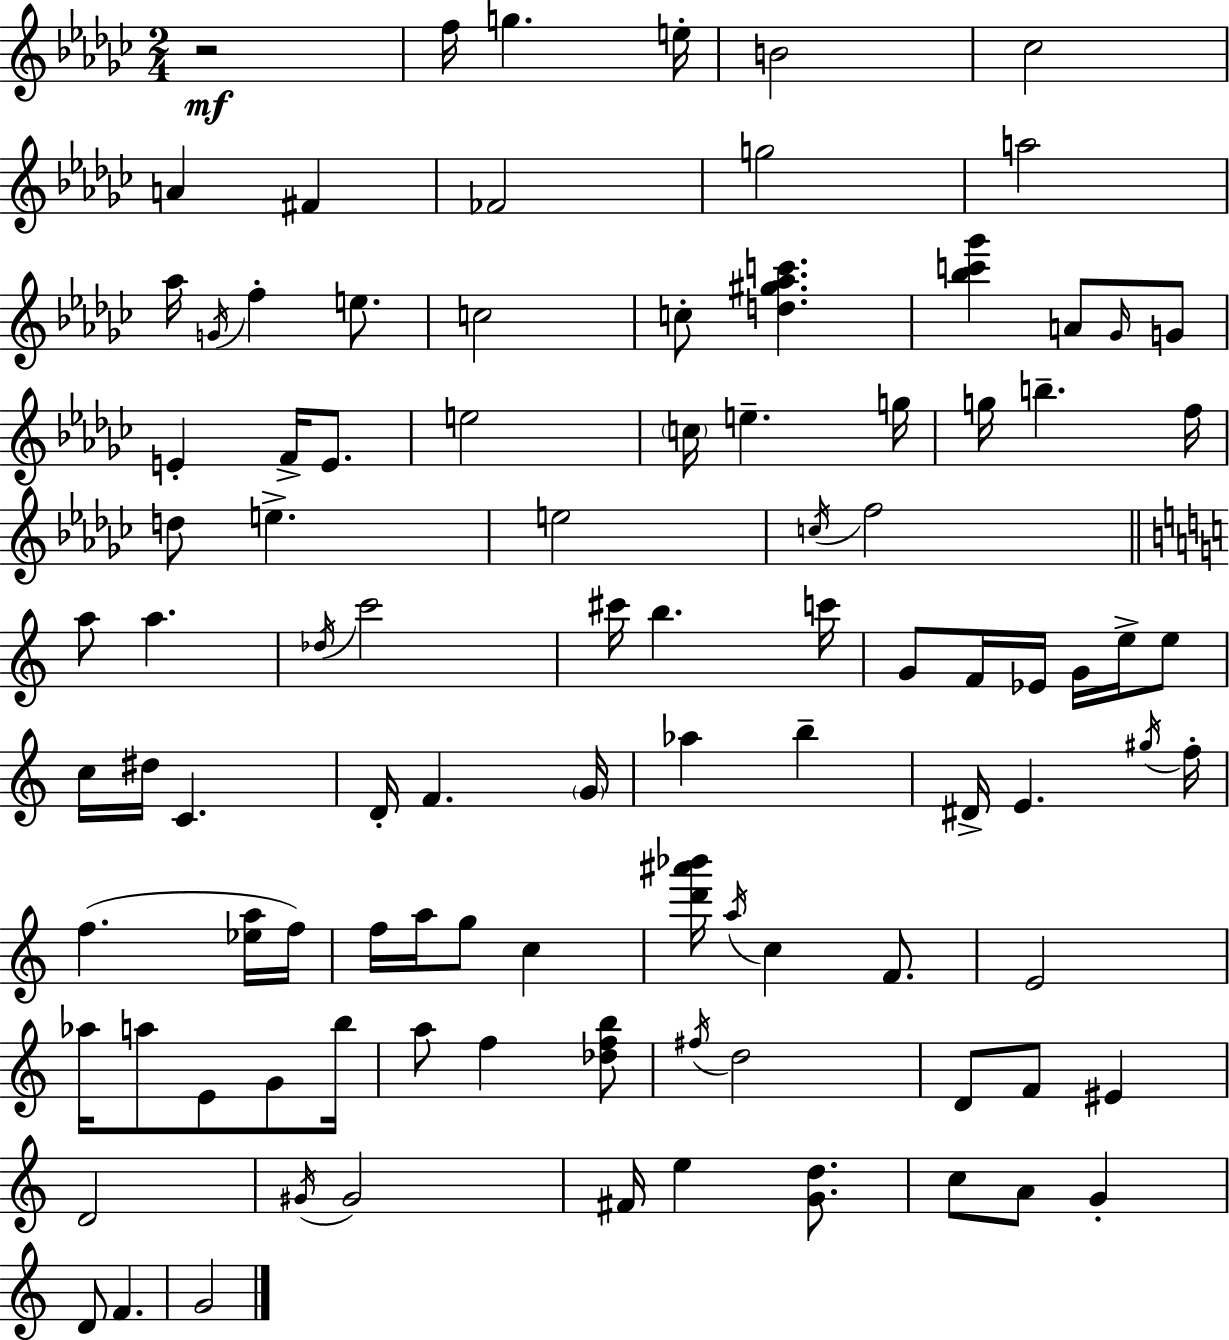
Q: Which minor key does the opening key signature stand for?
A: Eb minor